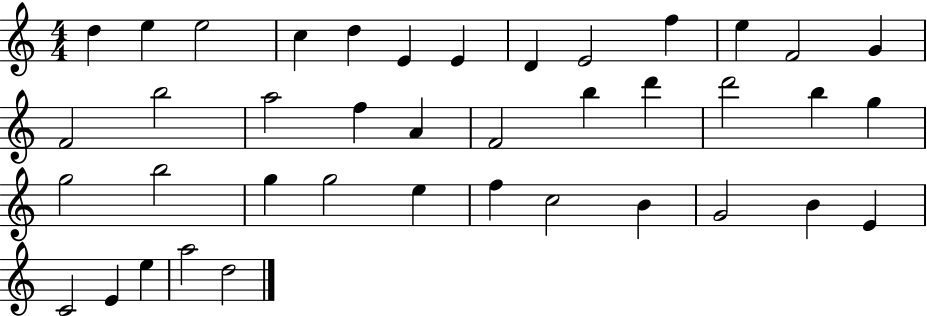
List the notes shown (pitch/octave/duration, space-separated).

D5/q E5/q E5/h C5/q D5/q E4/q E4/q D4/q E4/h F5/q E5/q F4/h G4/q F4/h B5/h A5/h F5/q A4/q F4/h B5/q D6/q D6/h B5/q G5/q G5/h B5/h G5/q G5/h E5/q F5/q C5/h B4/q G4/h B4/q E4/q C4/h E4/q E5/q A5/h D5/h